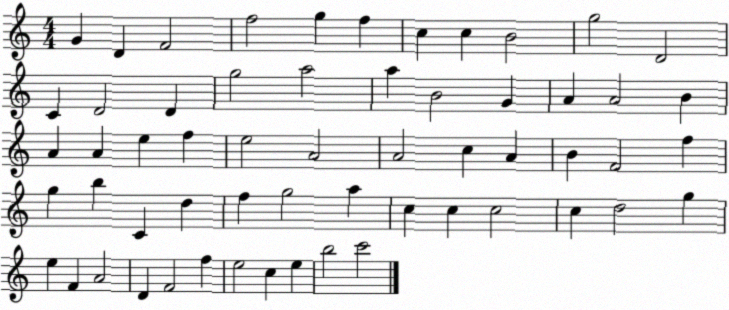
X:1
T:
M:4/4
L:1/8
K:C
G2 D2 F4 | f4 g2 f2 | c2 c2 B4 | g4 D4 |
C2 D4 D2 | g4 a4 | a2 B4 G2 | A2 A4 B2 |
A2 A2 e2 f2 | e4 A4 | A4 c2 A2 | B2 F4 f2 |
g2 b2 C2 d2 | f2 g4 a2 | c2 c2 c4 | c2 d4 g2 |
e2 F2 A4 | D2 F4 f2 | e4 c2 e2 | b4 c'4 |]